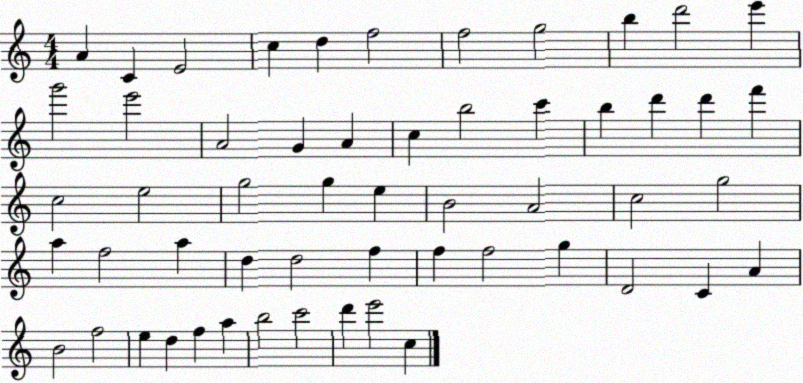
X:1
T:
M:4/4
L:1/8
K:C
A2 C2 E4 | c2 d2 f4 | f4 g4 | b2 d'4 e'2 |
g'4 e'4 | A4 G2 A2 | c2 b4 c'2 | b2 d'2 d'2 f'2 |
c4 e4 | g4 g2 e2 | B4 A4 | c4 g4 |
a2 f4 a2 | d2 d4 f2 | f2 f4 g2 | D4 C2 A2 |
B4 f4 | e2 d2 f2 a2 | b4 c'4 | d'2 e'4 c2 |]